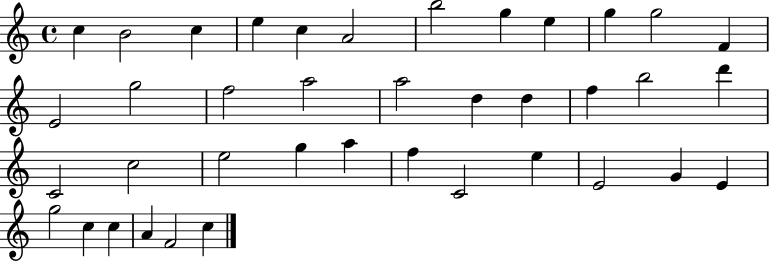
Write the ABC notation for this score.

X:1
T:
M:C
L:1/8
K:C
c2 B4 c2 | e2 c2 A4 | b4 g2 e2 | g2 g4 F2 |
E4 g4 | f4 a4 | a4 d2 d2 | f2 b4 d'2 |
C4 c4 | e4 g2 a2 | f2 C4 e2 | E4 G2 E2 |
g4 c2 c2 | A2 F4 c2 |]